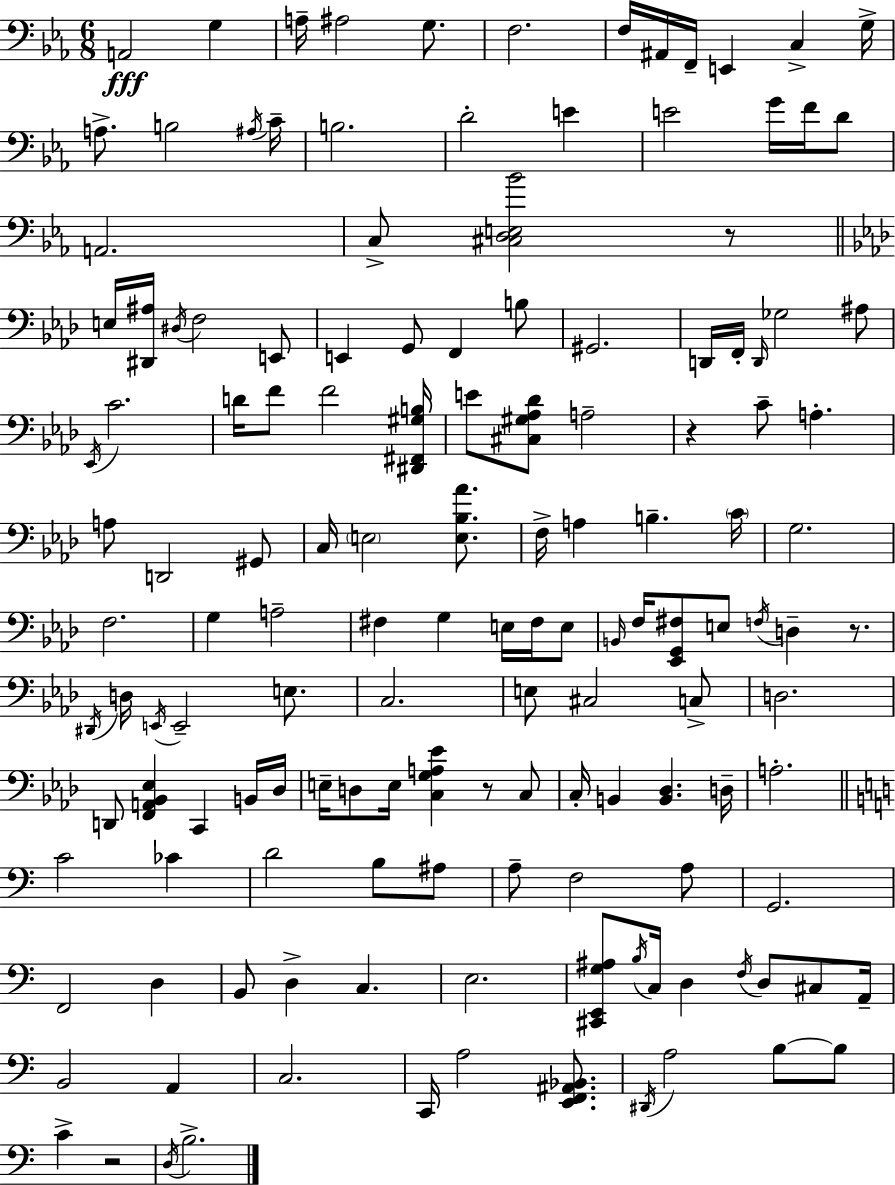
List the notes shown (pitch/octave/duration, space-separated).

A2/h G3/q A3/s A#3/h G3/e. F3/h. F3/s A#2/s F2/s E2/q C3/q G3/s A3/e. B3/h {A#3/s} C4/s B3/h. D4/h E4/q E4/h G4/s F4/s D4/e A2/h. C3/e [C#3,D3,E3,Bb4]/h R/e E3/s [D#2,A#3]/s {D#3/s} F3/h E2/e E2/q G2/e F2/q B3/e G#2/h. D2/s F2/s {D2/s} Gb3/h A#3/e {Eb2/s} C4/h. D4/s F4/e F4/h [D#2,F#2,G#3,B3]/s E4/e [C#3,G#3,Ab3,Db4]/e A3/h R/q C4/e A3/q. A3/e D2/h G#2/e C3/s E3/h [E3,Bb3,Ab4]/e. F3/s A3/q B3/q. C4/s G3/h. F3/h. G3/q A3/h F#3/q G3/q E3/s F#3/s E3/e {B2/s} F3/s [Eb2,G2,F#3]/e E3/e {F3/s} D3/q R/e. {D#2/s} D3/s {E2/s} E2/h E3/e. C3/h. E3/e C#3/h C3/e D3/h. D2/e [F2,A2,Bb2,Eb3]/q C2/q B2/s Db3/s E3/s D3/e E3/s [C3,G3,A3,Eb4]/q R/e C3/e C3/s B2/q [B2,Db3]/q. D3/s A3/h. C4/h Cb4/q D4/h B3/e A#3/e A3/e F3/h A3/e G2/h. F2/h D3/q B2/e D3/q C3/q. E3/h. [C#2,E2,G3,A#3]/e {B3/s} C3/s D3/q {F3/s} D3/e C#3/e A2/s B2/h A2/q C3/h. C2/s A3/h [E2,F2,A#2,Bb2]/e. {D#2/s} A3/h B3/e B3/e C4/q R/h {D3/s} B3/h.